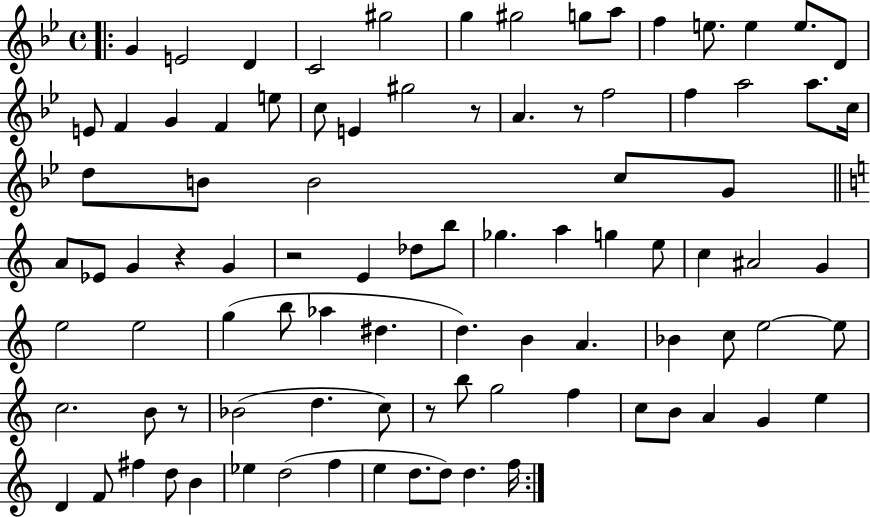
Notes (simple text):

G4/q E4/h D4/q C4/h G#5/h G5/q G#5/h G5/e A5/e F5/q E5/e. E5/q E5/e. D4/e E4/e F4/q G4/q F4/q E5/e C5/e E4/q G#5/h R/e A4/q. R/e F5/h F5/q A5/h A5/e. C5/s D5/e B4/e B4/h C5/e G4/e A4/e Eb4/e G4/q R/q G4/q R/h E4/q Db5/e B5/e Gb5/q. A5/q G5/q E5/e C5/q A#4/h G4/q E5/h E5/h G5/q B5/e Ab5/q D#5/q. D5/q. B4/q A4/q. Bb4/q C5/e E5/h E5/e C5/h. B4/e R/e Bb4/h D5/q. C5/e R/e B5/e G5/h F5/q C5/e B4/e A4/q G4/q E5/q D4/q F4/e F#5/q D5/e B4/q Eb5/q D5/h F5/q E5/q D5/e. D5/e D5/q. F5/s